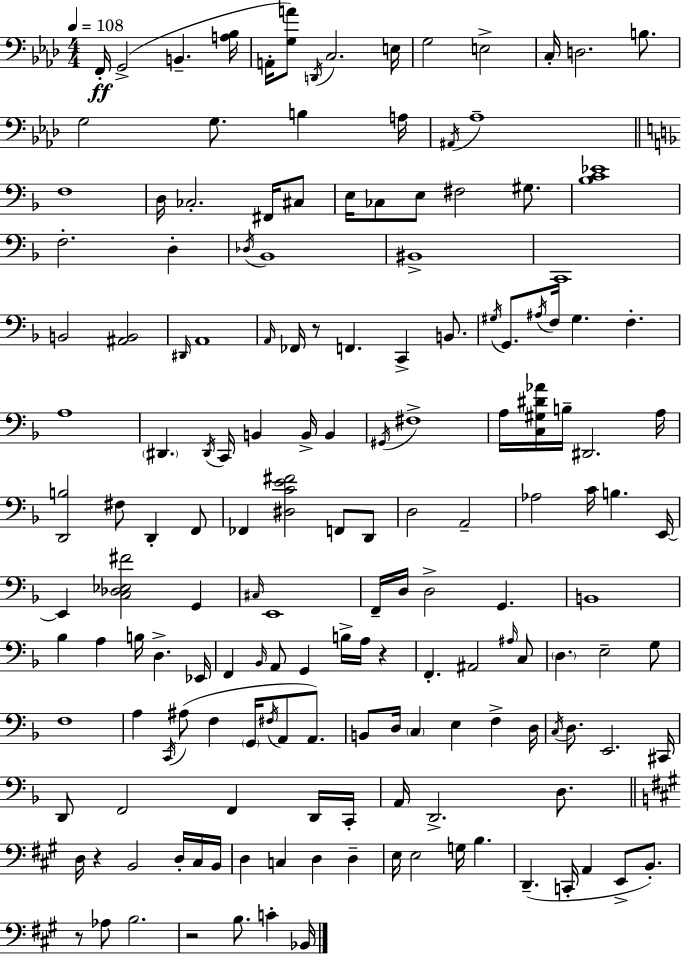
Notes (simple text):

F2/s G2/h B2/q. [A3,Bb3]/s A2/s [G3,A4]/e {D2/s} C3/h. E3/s G3/h E3/h C3/s D3/h. B3/e. G3/h G3/e. B3/q A3/s {A#2/s} Ab3/w F3/w D3/s Cb3/h. F#2/s C#3/e E3/s Cb3/e E3/e F#3/h G#3/e. [Bb3,C4,Eb4]/w F3/h. D3/q {Db3/s} Bb2/w B#2/w C2/w B2/h [A#2,B2]/h {D#2/s} A2/w {A2/s} Fb2/s R/e F2/q. C2/q B2/e. {G#3/s} G2/e. {A#3/s} F3/s G#3/q. F3/q. A3/w D#2/q. {D#2/s} C2/s B2/q B2/s B2/q {G#2/s} F#3/w A3/s [C3,G#3,D#4,Ab4]/s B3/s D#2/h. A3/s [D2,B3]/h F#3/e D2/q F2/e Fb2/q [D#3,C4,E4,F#4]/h F2/e D2/e D3/h A2/h Ab3/h C4/s B3/q. E2/s E2/q [C3,Db3,Eb3,F#4]/h G2/q {C#3/s} E2/w F2/s D3/s D3/h G2/q. B2/w Bb3/q A3/q B3/s D3/q. Eb2/s F2/q {Bb2/s} A2/e G2/q B3/s A3/s R/q F2/q. A#2/h {A#3/s} C3/e D3/q. E3/h G3/e F3/w A3/q {C2/s} A#3/e F3/q G2/s {F#3/s} A2/e A2/e. B2/e D3/s C3/q E3/q F3/q D3/s {C3/s} D3/e. E2/h. C#2/s D2/e F2/h F2/q D2/s C2/s A2/s D2/h. D3/e. D3/s R/q B2/h D3/s C#3/s B2/s D3/q C3/q D3/q D3/q E3/s E3/h G3/s B3/q. D2/q. C2/s A2/q E2/e B2/e. R/e Ab3/e B3/h. R/h B3/e. C4/q Bb2/s